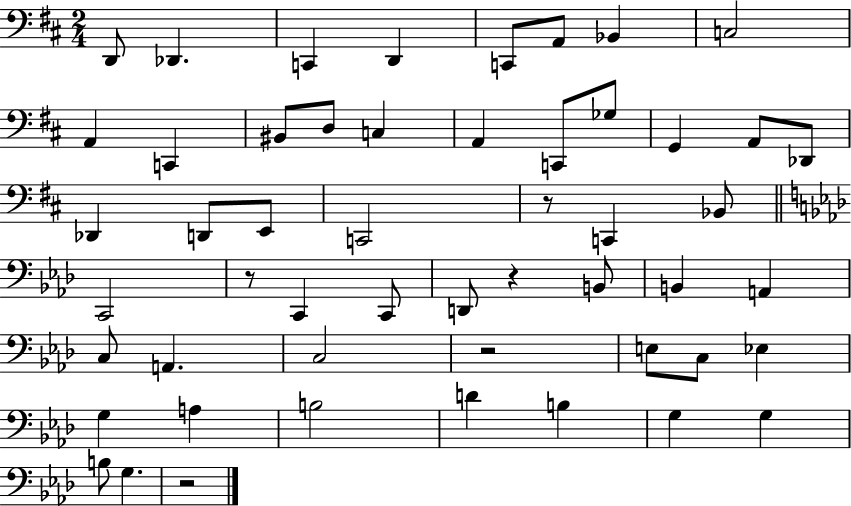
D2/e Db2/q. C2/q D2/q C2/e A2/e Bb2/q C3/h A2/q C2/q B#2/e D3/e C3/q A2/q C2/e Gb3/e G2/q A2/e Db2/e Db2/q D2/e E2/e C2/h R/e C2/q Bb2/e C2/h R/e C2/q C2/e D2/e R/q B2/e B2/q A2/q C3/e A2/q. C3/h R/h E3/e C3/e Eb3/q G3/q A3/q B3/h D4/q B3/q G3/q G3/q B3/e G3/q. R/h